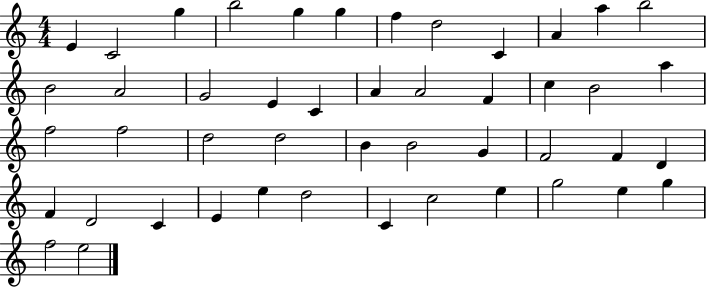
X:1
T:
M:4/4
L:1/8
K:C
E2 C4 g2 | b4 g2 g2 | f2 d4 C2 | A2 a2 b4 |
B4 A4 | G4 E2 C2 | A2 A4 F2 | c2 B4 a2 |
f4 f4 | d4 d4 | B2 B4 G2 | F4 F2 D2 |
F2 D4 C2 | E2 e2 d4 | C2 c4 e2 | g4 e2 g2 |
f4 e4 |]